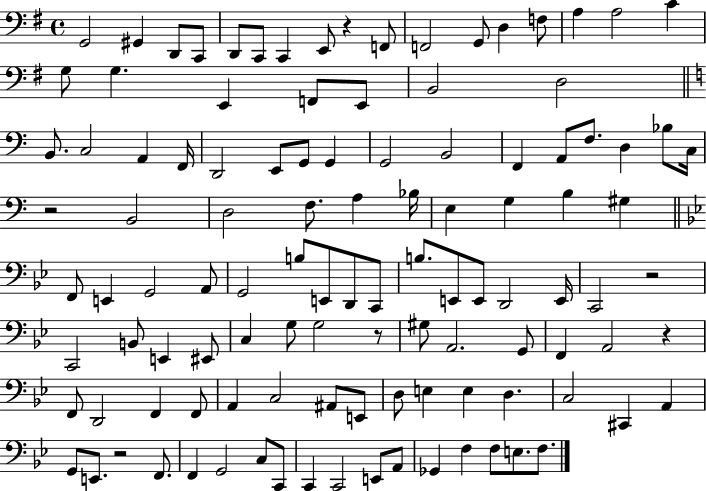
{
  \clef bass
  \time 4/4
  \defaultTimeSignature
  \key g \major
  g,2 gis,4 d,8 c,8 | d,8 c,8 c,4 e,8 r4 f,8 | f,2 g,8 d4 f8 | a4 a2 c'4 | \break g8 g4. e,4 f,8 e,8 | b,2 d2 | \bar "||" \break \key c \major b,8. c2 a,4 f,16 | d,2 e,8 g,8 g,4 | g,2 b,2 | f,4 a,8 f8. d4 bes8 c16 | \break r2 b,2 | d2 f8. a4 bes16 | e4 g4 b4 gis4 | \bar "||" \break \key bes \major f,8 e,4 g,2 a,8 | g,2 b8 e,8 d,8 c,8 | b8. e,8 e,8 d,2 e,16 | c,2 r2 | \break c,2 b,8 e,4 eis,8 | c4 g8 g2 r8 | gis8 a,2. g,8 | f,4 a,2 r4 | \break f,8 d,2 f,4 f,8 | a,4 c2 ais,8 e,8 | d8 e4 e4 d4. | c2 cis,4 a,4 | \break g,8 e,8. r2 f,8. | f,4 g,2 c8 c,8 | c,4 c,2 e,8 a,8 | ges,4 f4 f8 e8. f8. | \break \bar "|."
}